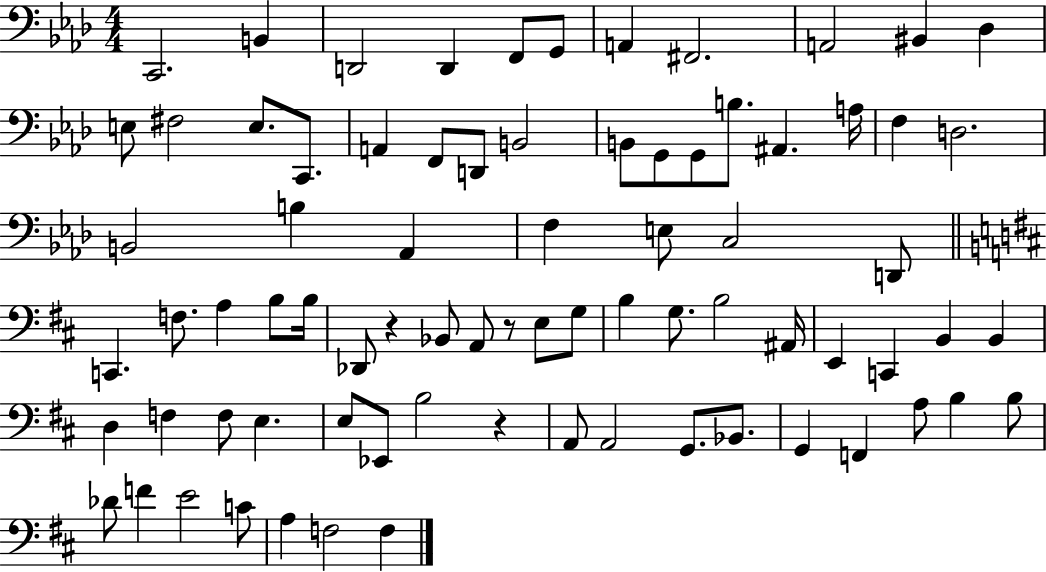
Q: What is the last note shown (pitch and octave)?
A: F3